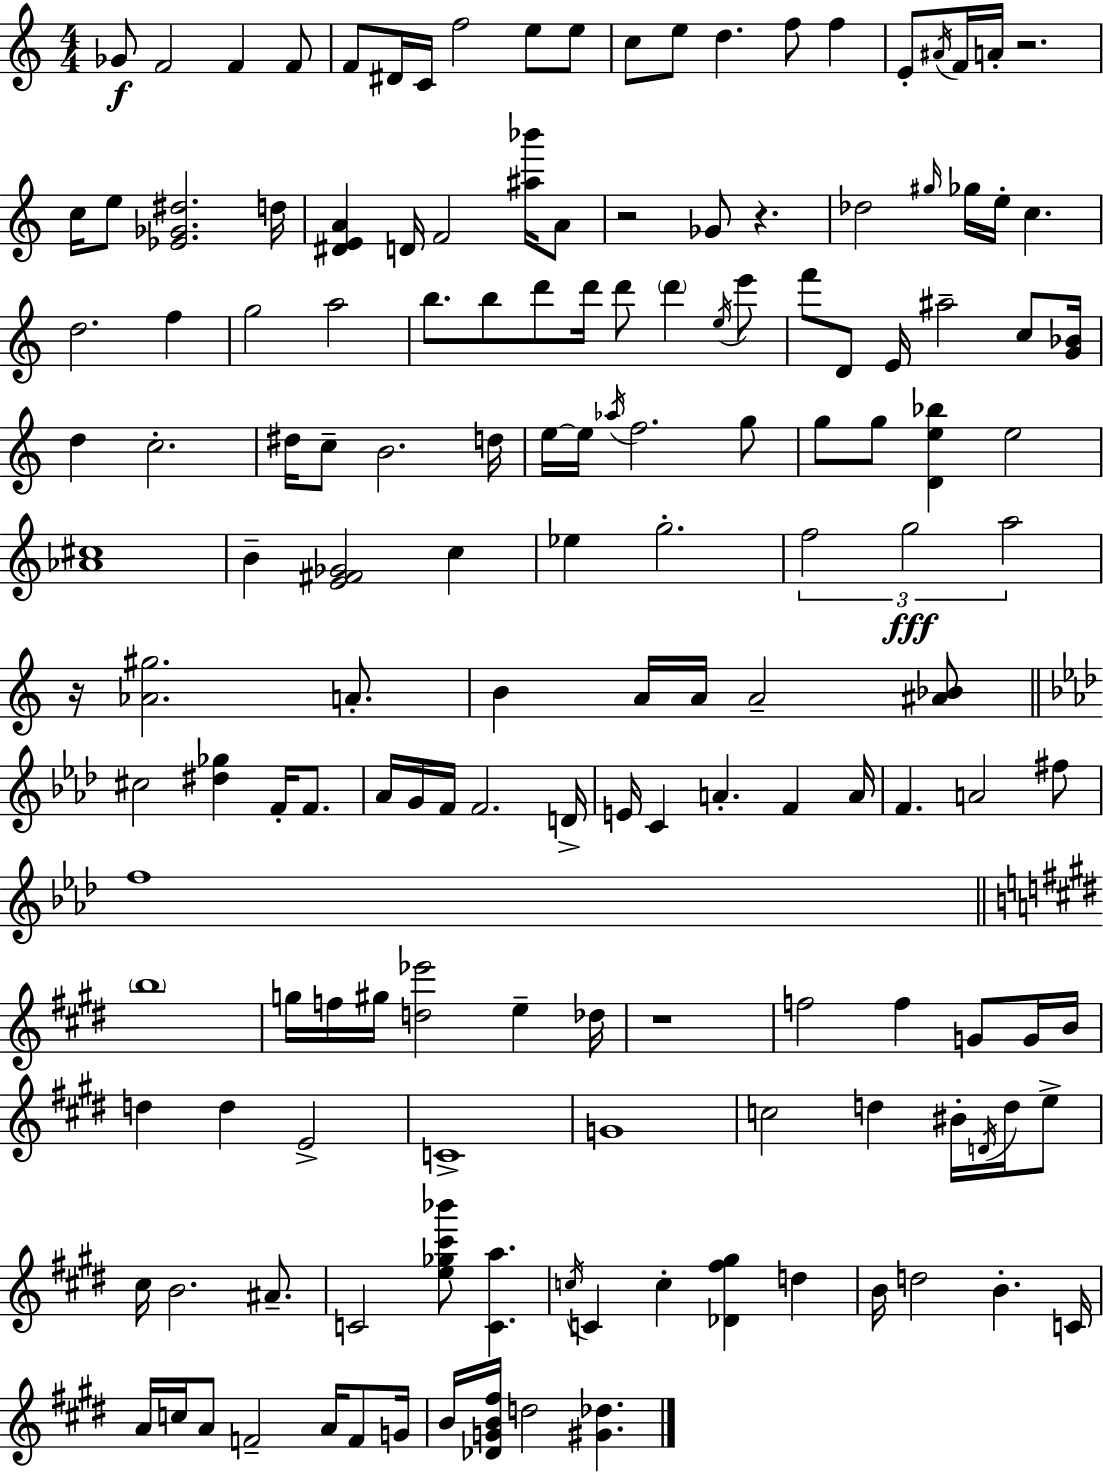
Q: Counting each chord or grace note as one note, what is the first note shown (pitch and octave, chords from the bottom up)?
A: Gb4